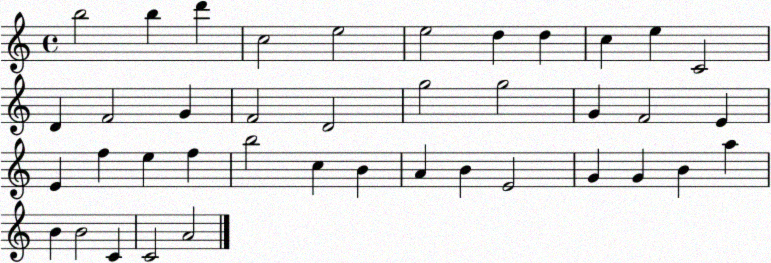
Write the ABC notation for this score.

X:1
T:
M:C
L:1/8
K:C
b4 b2 d'2 | c4 e4 | e4 d2 d2 | c2 e2 C4 |
D2 F4 G2 | F4 D4 | g4 g4 | G2 F4 E2 |
E2 f2 e2 f2 | b4 c2 B2 | A2 B2 E4 | G2 G2 B2 a2 |
B2 B4 C2 | C4 A4 |]